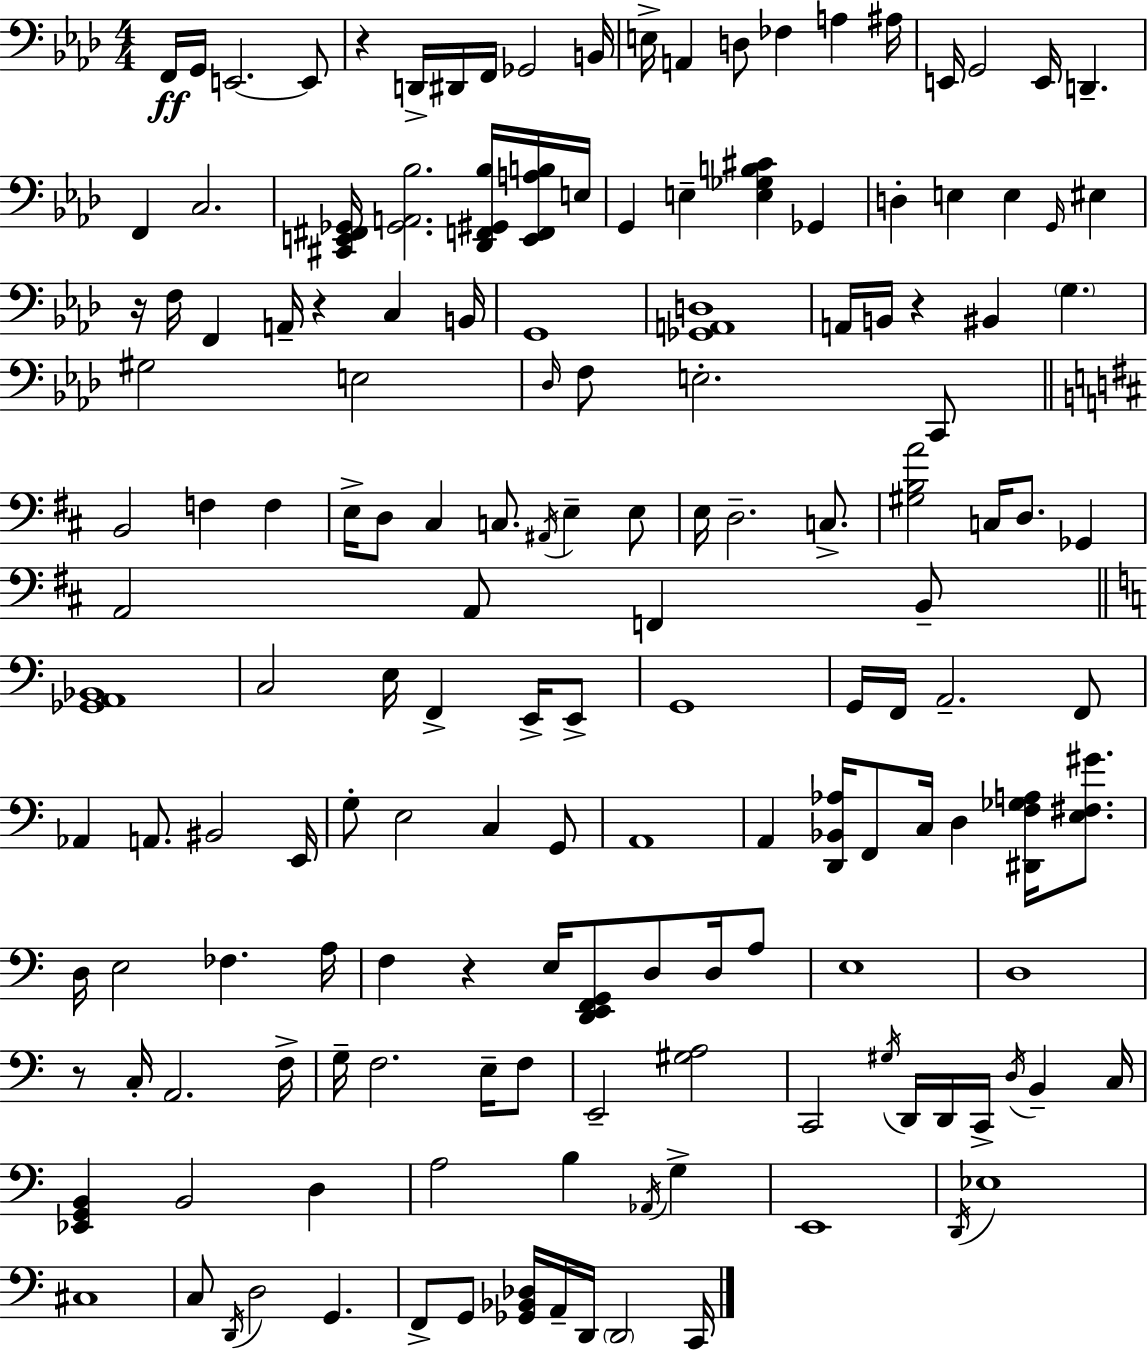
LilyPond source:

{
  \clef bass
  \numericTimeSignature
  \time 4/4
  \key f \minor
  f,16\ff g,16 e,2.~ e,8 | r4 d,16-> dis,16 f,16 ges,2 b,16 | e16-> a,4 d8 fes4 a4 ais16 | e,16 g,2 e,16 d,4.-- | \break f,4 c2. | <cis, e, fis, ges,>16 <ges, a, bes>2. <des, f, gis, bes>16 <e, f, a b>16 e16 | g,4 e4-- <e ges b cis'>4 ges,4 | d4-. e4 e4 \grace { g,16 } eis4 | \break r16 f16 f,4 a,16-- r4 c4 b,16 | g,1 | <ges, a, d>1 | a,16 b,16 r4 bis,4 \parenthesize g4. | \break gis2 e2 | \grace { des16 } f8 e2.-. c,8 | \bar "||" \break \key d \major b,2 f4 f4 | e16-> d8 cis4 c8. \acciaccatura { ais,16 } e4-- e8 | e16 d2.-- c8.-> | <gis b a'>2 c16 d8. ges,4 | \break a,2 a,8 f,4 b,8-- | \bar "||" \break \key a \minor <ges, a, bes,>1 | c2 e16 f,4-> e,16-> e,8-> | g,1 | g,16 f,16 a,2.-- f,8 | \break aes,4 a,8. bis,2 e,16 | g8-. e2 c4 g,8 | a,1 | a,4 <d, bes, aes>16 f,8 c16 d4 <dis, f ges a>16 <e fis gis'>8. | \break d16 e2 fes4. a16 | f4 r4 e16 <d, e, f, g,>8 d8 d16 a8 | e1 | d1 | \break r8 c16-. a,2. f16-> | g16-- f2. e16-- f8 | e,2-- <gis a>2 | c,2 \acciaccatura { gis16 } d,16 d,16 c,16-> \acciaccatura { d16 } b,4-- c16 | \break <ees, g, b,>4 b,2 d4 | a2 b4 \acciaccatura { aes,16 } g4-> | e,1 | \acciaccatura { d,16 } ees1 | \break cis1 | c8 \acciaccatura { d,16 } d2 g,4. | f,8-> g,8 <ges, bes, des>16 a,16-- d,16 \parenthesize d,2 c,16 | \bar "|."
}